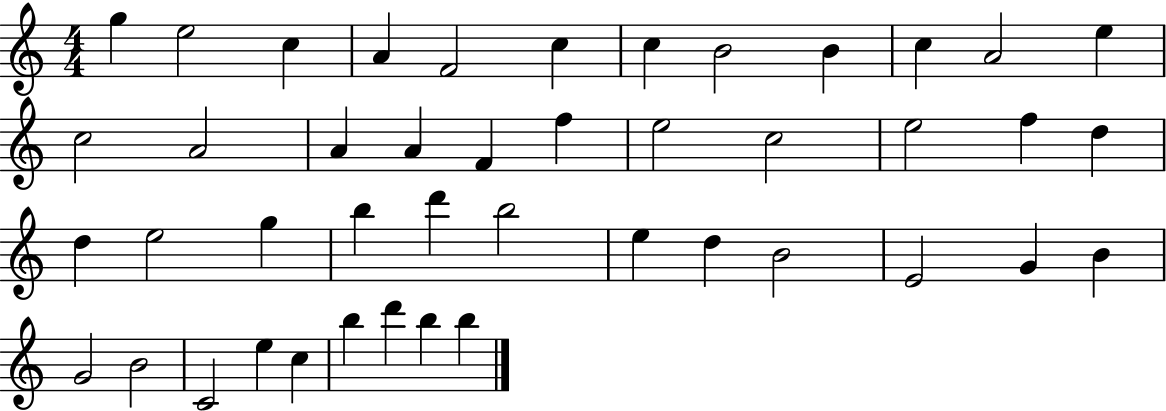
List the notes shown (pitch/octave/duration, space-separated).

G5/q E5/h C5/q A4/q F4/h C5/q C5/q B4/h B4/q C5/q A4/h E5/q C5/h A4/h A4/q A4/q F4/q F5/q E5/h C5/h E5/h F5/q D5/q D5/q E5/h G5/q B5/q D6/q B5/h E5/q D5/q B4/h E4/h G4/q B4/q G4/h B4/h C4/h E5/q C5/q B5/q D6/q B5/q B5/q